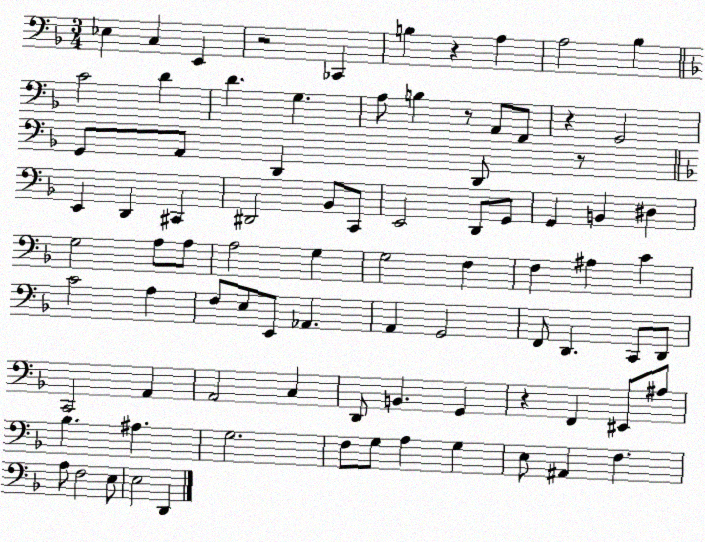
X:1
T:
M:3/4
L:1/8
K:F clef=bass
_E,2 C,2 =E,,2 | z4 _C,,2 | =B,2 z2 A,2 | A,4 B,2 ||
K:Dm clef=bass
C4 D2 | D3 G,3 | A, =B,2 z A,, F,, | z2 G,,4 |
G,, A,, D,,2 D,, z ||
K:F clef=bass
E,,2 D,,2 ^C,,2 | ^D,,4 B,, C,, | E,,4 D,, G,, | G,,2 =B,,2 ^D,2 |
G,4 A, A, | A,4 G,2 | G,4 F,2 | F,2 ^A,2 C2 |
C4 A,2 | F, E, E,, _A,,3 | A,,2 G,,4 | F,, D,,3 C,, D,, |
C,,4 A,,2 | A,,4 C,2 | D,, =B,,3 G,,2 | z2 F,,2 ^E,, ^A, |
B,3 ^A,3 | G,6 | F, G, A,2 G,2 | E, ^A,,2 F,3 |
A, F,4 E, | E,4 D,,2 |]